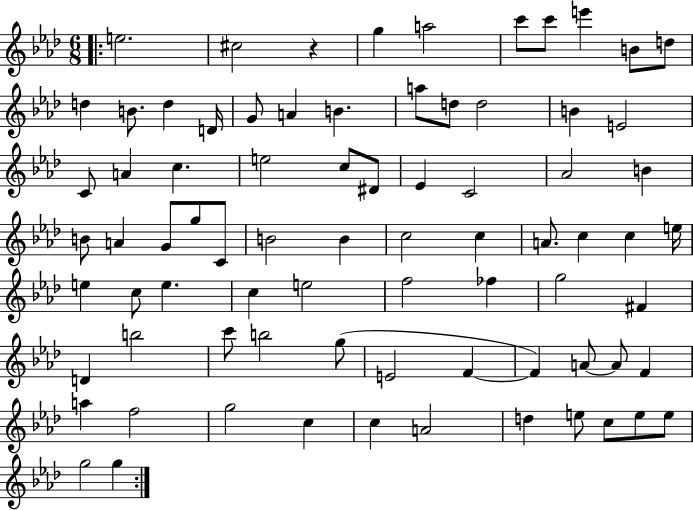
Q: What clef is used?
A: treble